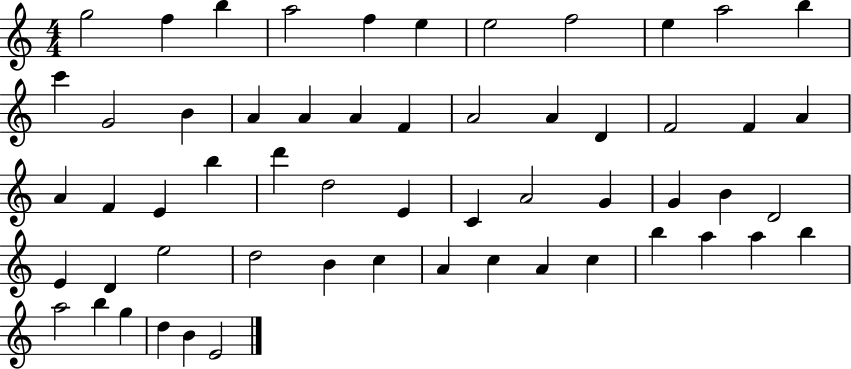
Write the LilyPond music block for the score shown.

{
  \clef treble
  \numericTimeSignature
  \time 4/4
  \key c \major
  g''2 f''4 b''4 | a''2 f''4 e''4 | e''2 f''2 | e''4 a''2 b''4 | \break c'''4 g'2 b'4 | a'4 a'4 a'4 f'4 | a'2 a'4 d'4 | f'2 f'4 a'4 | \break a'4 f'4 e'4 b''4 | d'''4 d''2 e'4 | c'4 a'2 g'4 | g'4 b'4 d'2 | \break e'4 d'4 e''2 | d''2 b'4 c''4 | a'4 c''4 a'4 c''4 | b''4 a''4 a''4 b''4 | \break a''2 b''4 g''4 | d''4 b'4 e'2 | \bar "|."
}